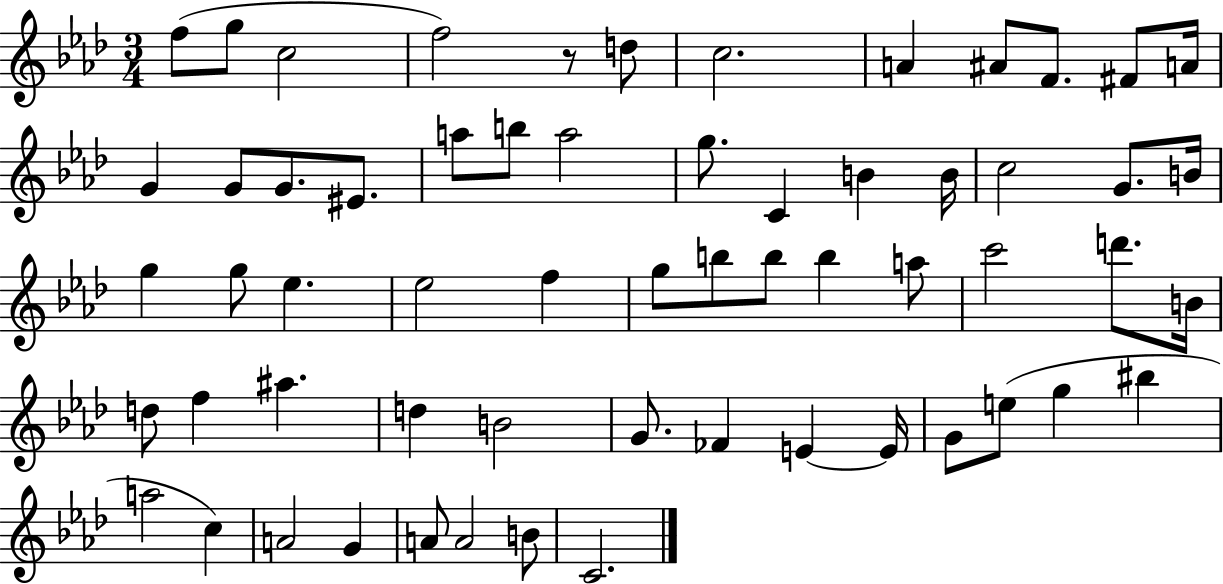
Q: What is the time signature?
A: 3/4